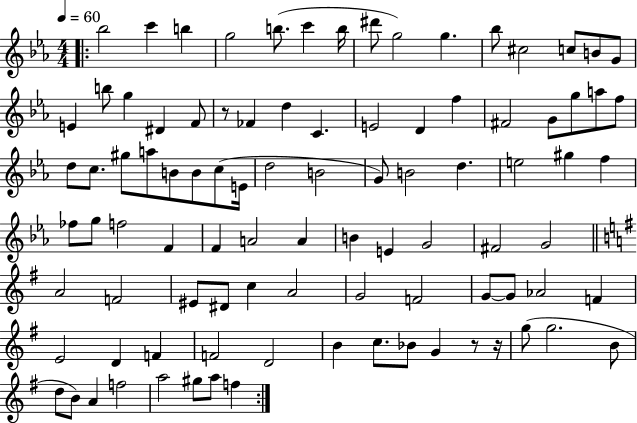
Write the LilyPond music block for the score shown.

{
  \clef treble
  \numericTimeSignature
  \time 4/4
  \key ees \major
  \tempo 4 = 60
  \repeat volta 2 { \bar ".|:" bes''2 c'''4 b''4 | g''2 b''8.( c'''4 b''16 | dis'''8 g''2) g''4. | bes''8 cis''2 c''8 b'8 g'8 | \break e'4 b''8 g''4 dis'4 f'8 | r8 fes'4 d''4 c'4. | e'2 d'4 f''4 | fis'2 g'8 g''8 a''8 f''8 | \break d''8 c''8. gis''8 a''8 b'8 b'8 c''8( e'16 | d''2 b'2 | g'8) b'2 d''4. | e''2 gis''4 f''4 | \break fes''8 g''8 f''2 f'4 | f'4 a'2 a'4 | b'4 e'4 g'2 | fis'2 g'2 | \break \bar "||" \break \key g \major a'2 f'2 | eis'8 dis'8 c''4 a'2 | g'2 f'2 | g'8~ g'8 aes'2 f'4 | \break e'2 d'4 f'4 | f'2 d'2 | b'4 c''8. bes'8 g'4 r8 r16 | g''8( g''2. b'8 | \break d''8 b'8) a'4 f''2 | a''2 gis''8 a''8 f''4 | }
}